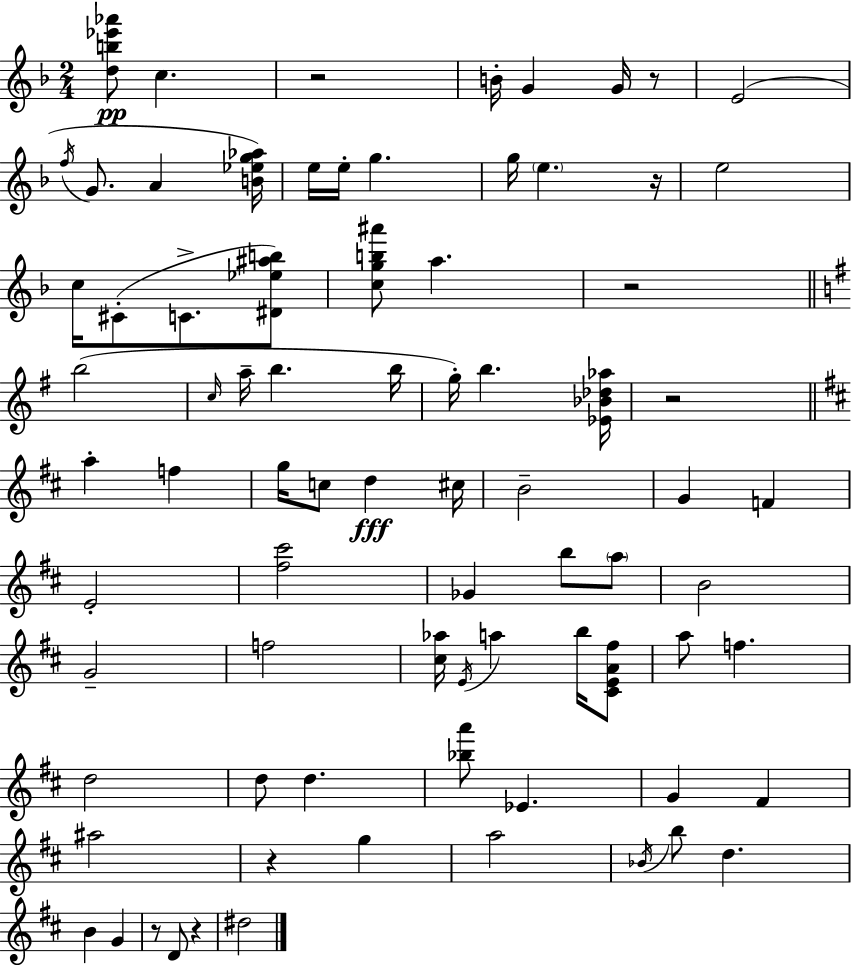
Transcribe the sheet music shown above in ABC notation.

X:1
T:
M:2/4
L:1/8
K:Dm
!pp![d=b_e'_a'] c3 | z4 | .=B/2 G2 G/2 z | (E4 |
{/f/2} G3/2 A2 [=B_eg_a]/2) | e/2 .e/2 g3 | g/2 e3 z/2 | e4 |
c/2 (.^C !accent!=C3/2 [^D_e^a=b]) | [cg=b^a'] =a3 | z4 ||
K:G
(b4 | {c/2} !tenuto!a/2 b3 b/2 | .g/2) b3 [_E_B_d_a]/2 | z4 ||
K:D
.a2 =f2 | g/2 =c !fff!d2 ^c/2 | !tenuto!B4 | G2 =F2 |
.E4 | [fc']4 | _G2 b a | B4 |
!tenuto!G4 | =f4 | [c_a]/2 {/E/2} =a2 b/2 [CE=Af] | a =f3 |
d4 | d d3 | [_ba'] _E3 | G2 F2 |
^a4 | z2 g2 | a4 | {/_B/2} =b d3 |
B2 G2 | z D z2 | ^d4 |]